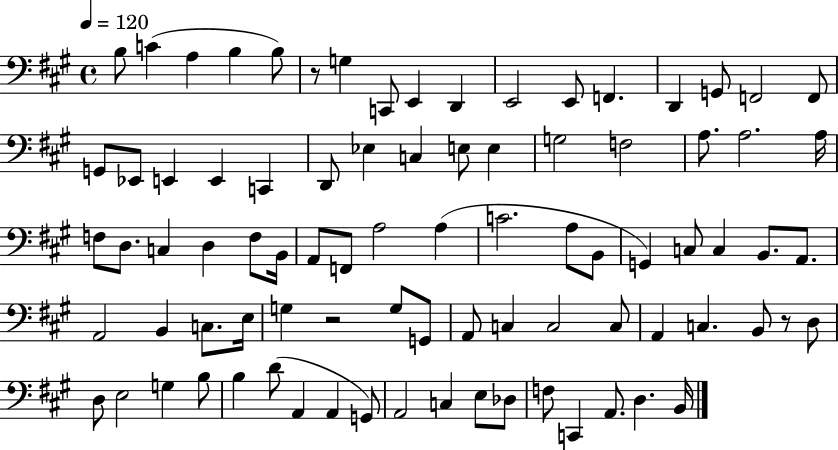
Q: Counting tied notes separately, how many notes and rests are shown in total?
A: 85